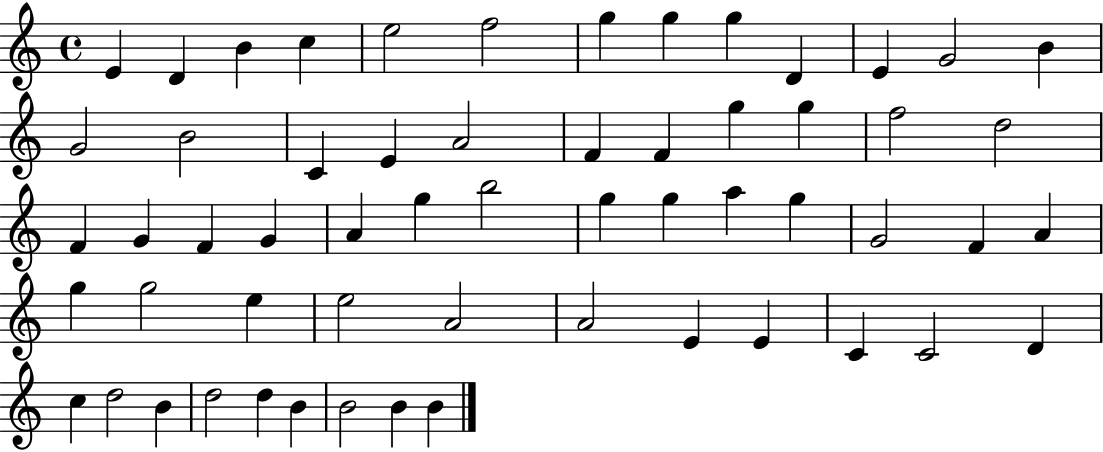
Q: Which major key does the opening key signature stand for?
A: C major